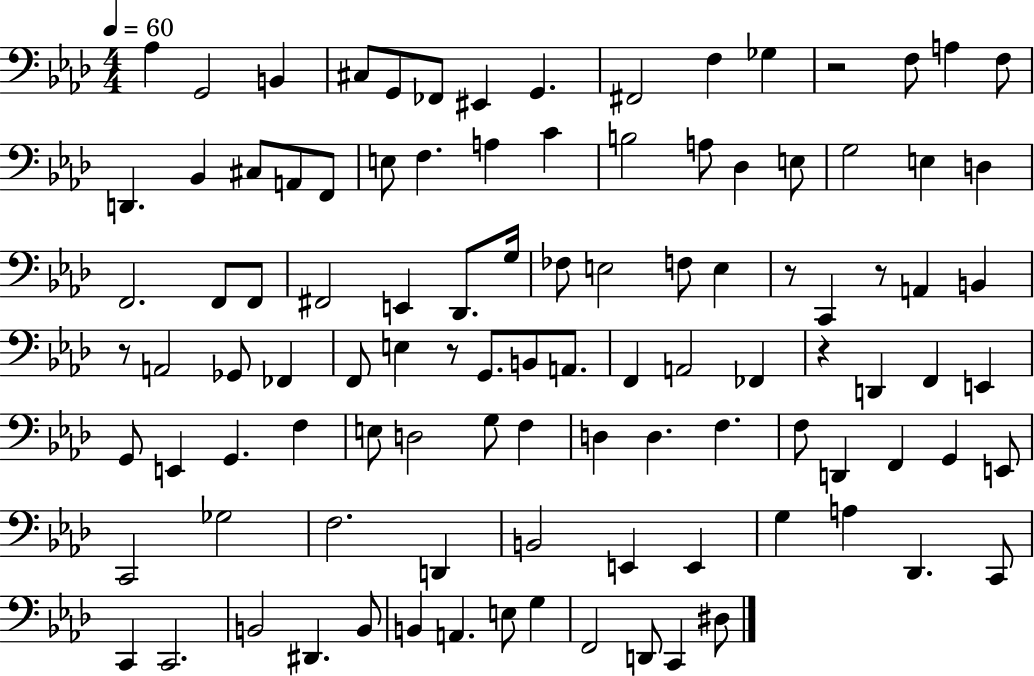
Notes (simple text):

Ab3/q G2/h B2/q C#3/e G2/e Fb2/e E#2/q G2/q. F#2/h F3/q Gb3/q R/h F3/e A3/q F3/e D2/q. Bb2/q C#3/e A2/e F2/e E3/e F3/q. A3/q C4/q B3/h A3/e Db3/q E3/e G3/h E3/q D3/q F2/h. F2/e F2/e F#2/h E2/q Db2/e. G3/s Fb3/e E3/h F3/e E3/q R/e C2/q R/e A2/q B2/q R/e A2/h Gb2/e Fb2/q F2/e E3/q R/e G2/e. B2/e A2/e. F2/q A2/h Fb2/q R/q D2/q F2/q E2/q G2/e E2/q G2/q. F3/q E3/e D3/h G3/e F3/q D3/q D3/q. F3/q. F3/e D2/q F2/q G2/q E2/e C2/h Gb3/h F3/h. D2/q B2/h E2/q E2/q G3/q A3/q Db2/q. C2/e C2/q C2/h. B2/h D#2/q. B2/e B2/q A2/q. E3/e G3/q F2/h D2/e C2/q D#3/e